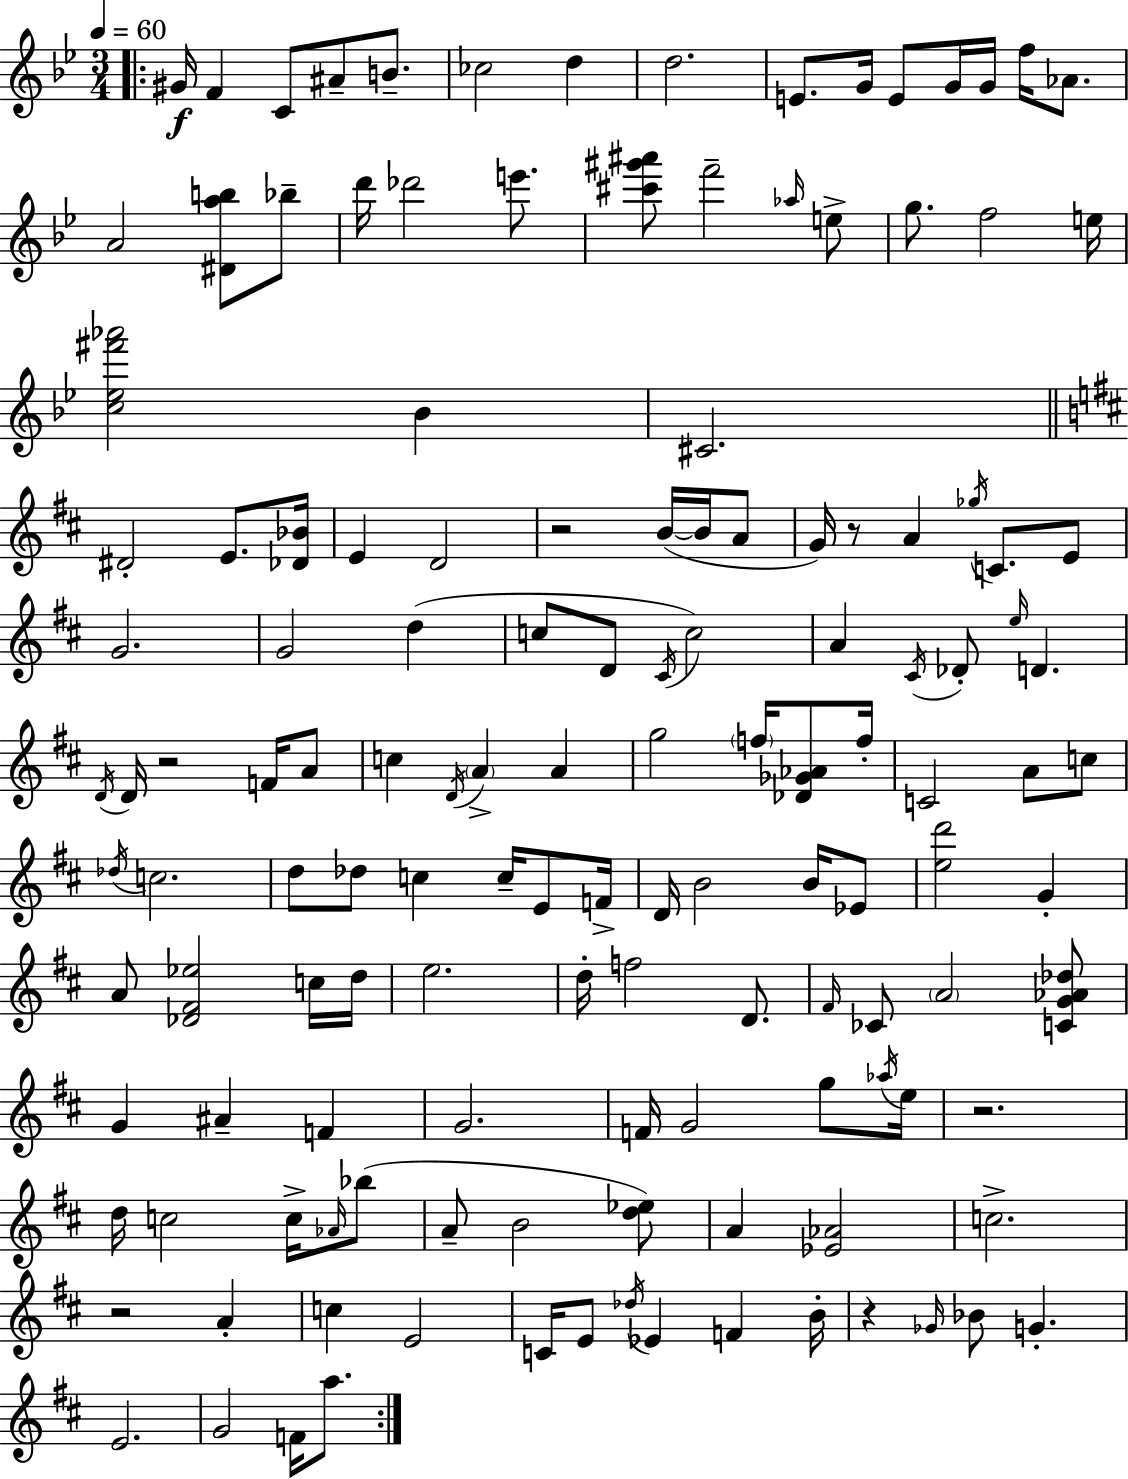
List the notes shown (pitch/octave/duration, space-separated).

G#4/s F4/q C4/e A#4/e B4/e. Cb5/h D5/q D5/h. E4/e. G4/s E4/e G4/s G4/s F5/s Ab4/e. A4/h [D#4,A5,B5]/e Bb5/e D6/s Db6/h E6/e. [C#6,G#6,A#6]/e F6/h {Ab5/s} E5/e G5/e. F5/h E5/s [C5,Eb5,F#6,Ab6]/h Bb4/q C#4/h. D#4/h E4/e. [Db4,Bb4]/s E4/q D4/h R/h B4/s B4/s A4/e G4/s R/e A4/q {Gb5/s} C4/e. E4/e G4/h. G4/h D5/q C5/e D4/e {C#4/s} C5/h A4/q {C#4/s} Db4/e {E5/s} D4/q. {D4/s} D4/s R/h F4/s A4/e C5/q {D4/s} A4/q A4/q G5/h F5/s [Db4,Gb4,Ab4]/e F5/s C4/h A4/e C5/e {Db5/s} C5/h. D5/e Db5/e C5/q C5/s E4/e F4/s D4/s B4/h B4/s Eb4/e [E5,D6]/h G4/q A4/e [Db4,F#4,Eb5]/h C5/s D5/s E5/h. D5/s F5/h D4/e. {F#4/s} Cb4/e A4/h [C4,G4,Ab4,Db5]/e G4/q A#4/q F4/q G4/h. F4/s G4/h G5/e {Ab5/s} E5/s R/h. D5/s C5/h C5/s {Ab4/s} Bb5/e A4/e B4/h [D5,Eb5]/e A4/q [Eb4,Ab4]/h C5/h. R/h A4/q C5/q E4/h C4/s E4/e {Db5/s} Eb4/q F4/q B4/s R/q {Gb4/s} Bb4/e G4/q. E4/h. G4/h F4/s A5/e.